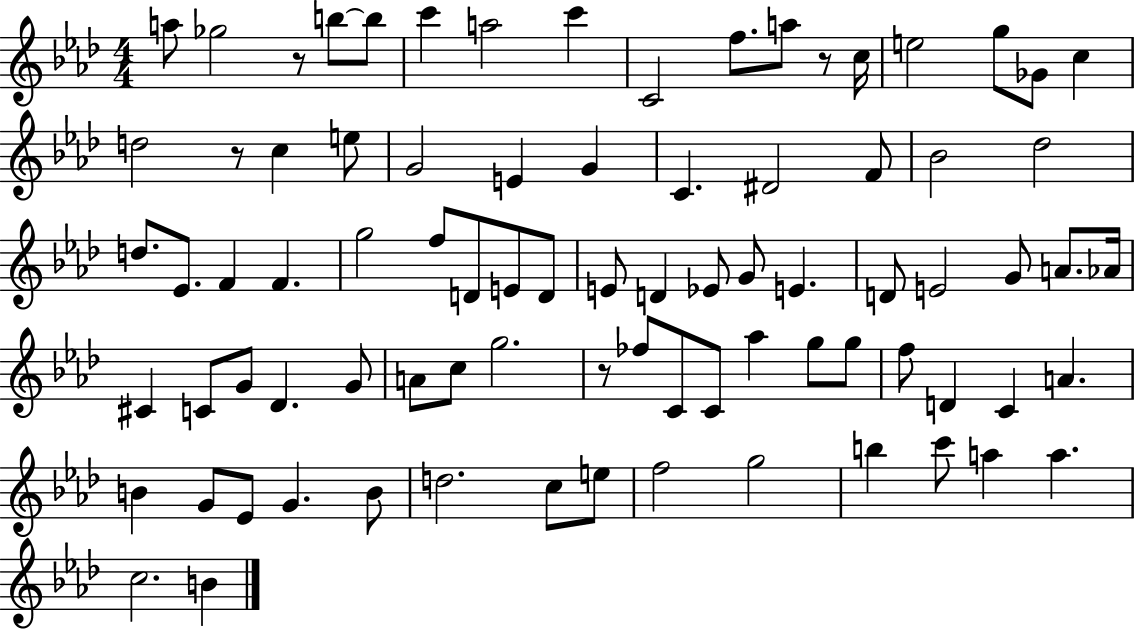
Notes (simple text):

A5/e Gb5/h R/e B5/e B5/e C6/q A5/h C6/q C4/h F5/e. A5/e R/e C5/s E5/h G5/e Gb4/e C5/q D5/h R/e C5/q E5/e G4/h E4/q G4/q C4/q. D#4/h F4/e Bb4/h Db5/h D5/e. Eb4/e. F4/q F4/q. G5/h F5/e D4/e E4/e D4/e E4/e D4/q Eb4/e G4/e E4/q. D4/e E4/h G4/e A4/e. Ab4/s C#4/q C4/e G4/e Db4/q. G4/e A4/e C5/e G5/h. R/e Fb5/e C4/e C4/e Ab5/q G5/e G5/e F5/e D4/q C4/q A4/q. B4/q G4/e Eb4/e G4/q. B4/e D5/h. C5/e E5/e F5/h G5/h B5/q C6/e A5/q A5/q. C5/h. B4/q